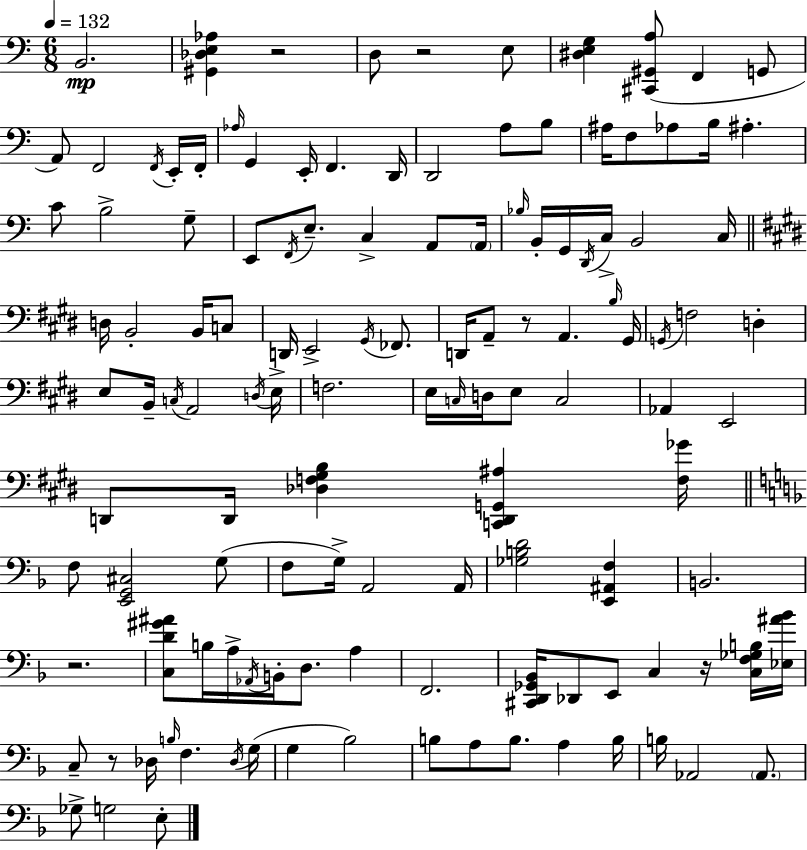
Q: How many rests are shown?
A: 6